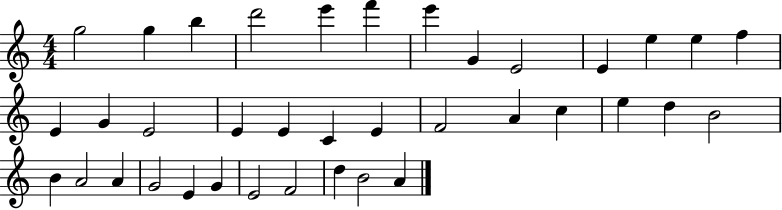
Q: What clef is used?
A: treble